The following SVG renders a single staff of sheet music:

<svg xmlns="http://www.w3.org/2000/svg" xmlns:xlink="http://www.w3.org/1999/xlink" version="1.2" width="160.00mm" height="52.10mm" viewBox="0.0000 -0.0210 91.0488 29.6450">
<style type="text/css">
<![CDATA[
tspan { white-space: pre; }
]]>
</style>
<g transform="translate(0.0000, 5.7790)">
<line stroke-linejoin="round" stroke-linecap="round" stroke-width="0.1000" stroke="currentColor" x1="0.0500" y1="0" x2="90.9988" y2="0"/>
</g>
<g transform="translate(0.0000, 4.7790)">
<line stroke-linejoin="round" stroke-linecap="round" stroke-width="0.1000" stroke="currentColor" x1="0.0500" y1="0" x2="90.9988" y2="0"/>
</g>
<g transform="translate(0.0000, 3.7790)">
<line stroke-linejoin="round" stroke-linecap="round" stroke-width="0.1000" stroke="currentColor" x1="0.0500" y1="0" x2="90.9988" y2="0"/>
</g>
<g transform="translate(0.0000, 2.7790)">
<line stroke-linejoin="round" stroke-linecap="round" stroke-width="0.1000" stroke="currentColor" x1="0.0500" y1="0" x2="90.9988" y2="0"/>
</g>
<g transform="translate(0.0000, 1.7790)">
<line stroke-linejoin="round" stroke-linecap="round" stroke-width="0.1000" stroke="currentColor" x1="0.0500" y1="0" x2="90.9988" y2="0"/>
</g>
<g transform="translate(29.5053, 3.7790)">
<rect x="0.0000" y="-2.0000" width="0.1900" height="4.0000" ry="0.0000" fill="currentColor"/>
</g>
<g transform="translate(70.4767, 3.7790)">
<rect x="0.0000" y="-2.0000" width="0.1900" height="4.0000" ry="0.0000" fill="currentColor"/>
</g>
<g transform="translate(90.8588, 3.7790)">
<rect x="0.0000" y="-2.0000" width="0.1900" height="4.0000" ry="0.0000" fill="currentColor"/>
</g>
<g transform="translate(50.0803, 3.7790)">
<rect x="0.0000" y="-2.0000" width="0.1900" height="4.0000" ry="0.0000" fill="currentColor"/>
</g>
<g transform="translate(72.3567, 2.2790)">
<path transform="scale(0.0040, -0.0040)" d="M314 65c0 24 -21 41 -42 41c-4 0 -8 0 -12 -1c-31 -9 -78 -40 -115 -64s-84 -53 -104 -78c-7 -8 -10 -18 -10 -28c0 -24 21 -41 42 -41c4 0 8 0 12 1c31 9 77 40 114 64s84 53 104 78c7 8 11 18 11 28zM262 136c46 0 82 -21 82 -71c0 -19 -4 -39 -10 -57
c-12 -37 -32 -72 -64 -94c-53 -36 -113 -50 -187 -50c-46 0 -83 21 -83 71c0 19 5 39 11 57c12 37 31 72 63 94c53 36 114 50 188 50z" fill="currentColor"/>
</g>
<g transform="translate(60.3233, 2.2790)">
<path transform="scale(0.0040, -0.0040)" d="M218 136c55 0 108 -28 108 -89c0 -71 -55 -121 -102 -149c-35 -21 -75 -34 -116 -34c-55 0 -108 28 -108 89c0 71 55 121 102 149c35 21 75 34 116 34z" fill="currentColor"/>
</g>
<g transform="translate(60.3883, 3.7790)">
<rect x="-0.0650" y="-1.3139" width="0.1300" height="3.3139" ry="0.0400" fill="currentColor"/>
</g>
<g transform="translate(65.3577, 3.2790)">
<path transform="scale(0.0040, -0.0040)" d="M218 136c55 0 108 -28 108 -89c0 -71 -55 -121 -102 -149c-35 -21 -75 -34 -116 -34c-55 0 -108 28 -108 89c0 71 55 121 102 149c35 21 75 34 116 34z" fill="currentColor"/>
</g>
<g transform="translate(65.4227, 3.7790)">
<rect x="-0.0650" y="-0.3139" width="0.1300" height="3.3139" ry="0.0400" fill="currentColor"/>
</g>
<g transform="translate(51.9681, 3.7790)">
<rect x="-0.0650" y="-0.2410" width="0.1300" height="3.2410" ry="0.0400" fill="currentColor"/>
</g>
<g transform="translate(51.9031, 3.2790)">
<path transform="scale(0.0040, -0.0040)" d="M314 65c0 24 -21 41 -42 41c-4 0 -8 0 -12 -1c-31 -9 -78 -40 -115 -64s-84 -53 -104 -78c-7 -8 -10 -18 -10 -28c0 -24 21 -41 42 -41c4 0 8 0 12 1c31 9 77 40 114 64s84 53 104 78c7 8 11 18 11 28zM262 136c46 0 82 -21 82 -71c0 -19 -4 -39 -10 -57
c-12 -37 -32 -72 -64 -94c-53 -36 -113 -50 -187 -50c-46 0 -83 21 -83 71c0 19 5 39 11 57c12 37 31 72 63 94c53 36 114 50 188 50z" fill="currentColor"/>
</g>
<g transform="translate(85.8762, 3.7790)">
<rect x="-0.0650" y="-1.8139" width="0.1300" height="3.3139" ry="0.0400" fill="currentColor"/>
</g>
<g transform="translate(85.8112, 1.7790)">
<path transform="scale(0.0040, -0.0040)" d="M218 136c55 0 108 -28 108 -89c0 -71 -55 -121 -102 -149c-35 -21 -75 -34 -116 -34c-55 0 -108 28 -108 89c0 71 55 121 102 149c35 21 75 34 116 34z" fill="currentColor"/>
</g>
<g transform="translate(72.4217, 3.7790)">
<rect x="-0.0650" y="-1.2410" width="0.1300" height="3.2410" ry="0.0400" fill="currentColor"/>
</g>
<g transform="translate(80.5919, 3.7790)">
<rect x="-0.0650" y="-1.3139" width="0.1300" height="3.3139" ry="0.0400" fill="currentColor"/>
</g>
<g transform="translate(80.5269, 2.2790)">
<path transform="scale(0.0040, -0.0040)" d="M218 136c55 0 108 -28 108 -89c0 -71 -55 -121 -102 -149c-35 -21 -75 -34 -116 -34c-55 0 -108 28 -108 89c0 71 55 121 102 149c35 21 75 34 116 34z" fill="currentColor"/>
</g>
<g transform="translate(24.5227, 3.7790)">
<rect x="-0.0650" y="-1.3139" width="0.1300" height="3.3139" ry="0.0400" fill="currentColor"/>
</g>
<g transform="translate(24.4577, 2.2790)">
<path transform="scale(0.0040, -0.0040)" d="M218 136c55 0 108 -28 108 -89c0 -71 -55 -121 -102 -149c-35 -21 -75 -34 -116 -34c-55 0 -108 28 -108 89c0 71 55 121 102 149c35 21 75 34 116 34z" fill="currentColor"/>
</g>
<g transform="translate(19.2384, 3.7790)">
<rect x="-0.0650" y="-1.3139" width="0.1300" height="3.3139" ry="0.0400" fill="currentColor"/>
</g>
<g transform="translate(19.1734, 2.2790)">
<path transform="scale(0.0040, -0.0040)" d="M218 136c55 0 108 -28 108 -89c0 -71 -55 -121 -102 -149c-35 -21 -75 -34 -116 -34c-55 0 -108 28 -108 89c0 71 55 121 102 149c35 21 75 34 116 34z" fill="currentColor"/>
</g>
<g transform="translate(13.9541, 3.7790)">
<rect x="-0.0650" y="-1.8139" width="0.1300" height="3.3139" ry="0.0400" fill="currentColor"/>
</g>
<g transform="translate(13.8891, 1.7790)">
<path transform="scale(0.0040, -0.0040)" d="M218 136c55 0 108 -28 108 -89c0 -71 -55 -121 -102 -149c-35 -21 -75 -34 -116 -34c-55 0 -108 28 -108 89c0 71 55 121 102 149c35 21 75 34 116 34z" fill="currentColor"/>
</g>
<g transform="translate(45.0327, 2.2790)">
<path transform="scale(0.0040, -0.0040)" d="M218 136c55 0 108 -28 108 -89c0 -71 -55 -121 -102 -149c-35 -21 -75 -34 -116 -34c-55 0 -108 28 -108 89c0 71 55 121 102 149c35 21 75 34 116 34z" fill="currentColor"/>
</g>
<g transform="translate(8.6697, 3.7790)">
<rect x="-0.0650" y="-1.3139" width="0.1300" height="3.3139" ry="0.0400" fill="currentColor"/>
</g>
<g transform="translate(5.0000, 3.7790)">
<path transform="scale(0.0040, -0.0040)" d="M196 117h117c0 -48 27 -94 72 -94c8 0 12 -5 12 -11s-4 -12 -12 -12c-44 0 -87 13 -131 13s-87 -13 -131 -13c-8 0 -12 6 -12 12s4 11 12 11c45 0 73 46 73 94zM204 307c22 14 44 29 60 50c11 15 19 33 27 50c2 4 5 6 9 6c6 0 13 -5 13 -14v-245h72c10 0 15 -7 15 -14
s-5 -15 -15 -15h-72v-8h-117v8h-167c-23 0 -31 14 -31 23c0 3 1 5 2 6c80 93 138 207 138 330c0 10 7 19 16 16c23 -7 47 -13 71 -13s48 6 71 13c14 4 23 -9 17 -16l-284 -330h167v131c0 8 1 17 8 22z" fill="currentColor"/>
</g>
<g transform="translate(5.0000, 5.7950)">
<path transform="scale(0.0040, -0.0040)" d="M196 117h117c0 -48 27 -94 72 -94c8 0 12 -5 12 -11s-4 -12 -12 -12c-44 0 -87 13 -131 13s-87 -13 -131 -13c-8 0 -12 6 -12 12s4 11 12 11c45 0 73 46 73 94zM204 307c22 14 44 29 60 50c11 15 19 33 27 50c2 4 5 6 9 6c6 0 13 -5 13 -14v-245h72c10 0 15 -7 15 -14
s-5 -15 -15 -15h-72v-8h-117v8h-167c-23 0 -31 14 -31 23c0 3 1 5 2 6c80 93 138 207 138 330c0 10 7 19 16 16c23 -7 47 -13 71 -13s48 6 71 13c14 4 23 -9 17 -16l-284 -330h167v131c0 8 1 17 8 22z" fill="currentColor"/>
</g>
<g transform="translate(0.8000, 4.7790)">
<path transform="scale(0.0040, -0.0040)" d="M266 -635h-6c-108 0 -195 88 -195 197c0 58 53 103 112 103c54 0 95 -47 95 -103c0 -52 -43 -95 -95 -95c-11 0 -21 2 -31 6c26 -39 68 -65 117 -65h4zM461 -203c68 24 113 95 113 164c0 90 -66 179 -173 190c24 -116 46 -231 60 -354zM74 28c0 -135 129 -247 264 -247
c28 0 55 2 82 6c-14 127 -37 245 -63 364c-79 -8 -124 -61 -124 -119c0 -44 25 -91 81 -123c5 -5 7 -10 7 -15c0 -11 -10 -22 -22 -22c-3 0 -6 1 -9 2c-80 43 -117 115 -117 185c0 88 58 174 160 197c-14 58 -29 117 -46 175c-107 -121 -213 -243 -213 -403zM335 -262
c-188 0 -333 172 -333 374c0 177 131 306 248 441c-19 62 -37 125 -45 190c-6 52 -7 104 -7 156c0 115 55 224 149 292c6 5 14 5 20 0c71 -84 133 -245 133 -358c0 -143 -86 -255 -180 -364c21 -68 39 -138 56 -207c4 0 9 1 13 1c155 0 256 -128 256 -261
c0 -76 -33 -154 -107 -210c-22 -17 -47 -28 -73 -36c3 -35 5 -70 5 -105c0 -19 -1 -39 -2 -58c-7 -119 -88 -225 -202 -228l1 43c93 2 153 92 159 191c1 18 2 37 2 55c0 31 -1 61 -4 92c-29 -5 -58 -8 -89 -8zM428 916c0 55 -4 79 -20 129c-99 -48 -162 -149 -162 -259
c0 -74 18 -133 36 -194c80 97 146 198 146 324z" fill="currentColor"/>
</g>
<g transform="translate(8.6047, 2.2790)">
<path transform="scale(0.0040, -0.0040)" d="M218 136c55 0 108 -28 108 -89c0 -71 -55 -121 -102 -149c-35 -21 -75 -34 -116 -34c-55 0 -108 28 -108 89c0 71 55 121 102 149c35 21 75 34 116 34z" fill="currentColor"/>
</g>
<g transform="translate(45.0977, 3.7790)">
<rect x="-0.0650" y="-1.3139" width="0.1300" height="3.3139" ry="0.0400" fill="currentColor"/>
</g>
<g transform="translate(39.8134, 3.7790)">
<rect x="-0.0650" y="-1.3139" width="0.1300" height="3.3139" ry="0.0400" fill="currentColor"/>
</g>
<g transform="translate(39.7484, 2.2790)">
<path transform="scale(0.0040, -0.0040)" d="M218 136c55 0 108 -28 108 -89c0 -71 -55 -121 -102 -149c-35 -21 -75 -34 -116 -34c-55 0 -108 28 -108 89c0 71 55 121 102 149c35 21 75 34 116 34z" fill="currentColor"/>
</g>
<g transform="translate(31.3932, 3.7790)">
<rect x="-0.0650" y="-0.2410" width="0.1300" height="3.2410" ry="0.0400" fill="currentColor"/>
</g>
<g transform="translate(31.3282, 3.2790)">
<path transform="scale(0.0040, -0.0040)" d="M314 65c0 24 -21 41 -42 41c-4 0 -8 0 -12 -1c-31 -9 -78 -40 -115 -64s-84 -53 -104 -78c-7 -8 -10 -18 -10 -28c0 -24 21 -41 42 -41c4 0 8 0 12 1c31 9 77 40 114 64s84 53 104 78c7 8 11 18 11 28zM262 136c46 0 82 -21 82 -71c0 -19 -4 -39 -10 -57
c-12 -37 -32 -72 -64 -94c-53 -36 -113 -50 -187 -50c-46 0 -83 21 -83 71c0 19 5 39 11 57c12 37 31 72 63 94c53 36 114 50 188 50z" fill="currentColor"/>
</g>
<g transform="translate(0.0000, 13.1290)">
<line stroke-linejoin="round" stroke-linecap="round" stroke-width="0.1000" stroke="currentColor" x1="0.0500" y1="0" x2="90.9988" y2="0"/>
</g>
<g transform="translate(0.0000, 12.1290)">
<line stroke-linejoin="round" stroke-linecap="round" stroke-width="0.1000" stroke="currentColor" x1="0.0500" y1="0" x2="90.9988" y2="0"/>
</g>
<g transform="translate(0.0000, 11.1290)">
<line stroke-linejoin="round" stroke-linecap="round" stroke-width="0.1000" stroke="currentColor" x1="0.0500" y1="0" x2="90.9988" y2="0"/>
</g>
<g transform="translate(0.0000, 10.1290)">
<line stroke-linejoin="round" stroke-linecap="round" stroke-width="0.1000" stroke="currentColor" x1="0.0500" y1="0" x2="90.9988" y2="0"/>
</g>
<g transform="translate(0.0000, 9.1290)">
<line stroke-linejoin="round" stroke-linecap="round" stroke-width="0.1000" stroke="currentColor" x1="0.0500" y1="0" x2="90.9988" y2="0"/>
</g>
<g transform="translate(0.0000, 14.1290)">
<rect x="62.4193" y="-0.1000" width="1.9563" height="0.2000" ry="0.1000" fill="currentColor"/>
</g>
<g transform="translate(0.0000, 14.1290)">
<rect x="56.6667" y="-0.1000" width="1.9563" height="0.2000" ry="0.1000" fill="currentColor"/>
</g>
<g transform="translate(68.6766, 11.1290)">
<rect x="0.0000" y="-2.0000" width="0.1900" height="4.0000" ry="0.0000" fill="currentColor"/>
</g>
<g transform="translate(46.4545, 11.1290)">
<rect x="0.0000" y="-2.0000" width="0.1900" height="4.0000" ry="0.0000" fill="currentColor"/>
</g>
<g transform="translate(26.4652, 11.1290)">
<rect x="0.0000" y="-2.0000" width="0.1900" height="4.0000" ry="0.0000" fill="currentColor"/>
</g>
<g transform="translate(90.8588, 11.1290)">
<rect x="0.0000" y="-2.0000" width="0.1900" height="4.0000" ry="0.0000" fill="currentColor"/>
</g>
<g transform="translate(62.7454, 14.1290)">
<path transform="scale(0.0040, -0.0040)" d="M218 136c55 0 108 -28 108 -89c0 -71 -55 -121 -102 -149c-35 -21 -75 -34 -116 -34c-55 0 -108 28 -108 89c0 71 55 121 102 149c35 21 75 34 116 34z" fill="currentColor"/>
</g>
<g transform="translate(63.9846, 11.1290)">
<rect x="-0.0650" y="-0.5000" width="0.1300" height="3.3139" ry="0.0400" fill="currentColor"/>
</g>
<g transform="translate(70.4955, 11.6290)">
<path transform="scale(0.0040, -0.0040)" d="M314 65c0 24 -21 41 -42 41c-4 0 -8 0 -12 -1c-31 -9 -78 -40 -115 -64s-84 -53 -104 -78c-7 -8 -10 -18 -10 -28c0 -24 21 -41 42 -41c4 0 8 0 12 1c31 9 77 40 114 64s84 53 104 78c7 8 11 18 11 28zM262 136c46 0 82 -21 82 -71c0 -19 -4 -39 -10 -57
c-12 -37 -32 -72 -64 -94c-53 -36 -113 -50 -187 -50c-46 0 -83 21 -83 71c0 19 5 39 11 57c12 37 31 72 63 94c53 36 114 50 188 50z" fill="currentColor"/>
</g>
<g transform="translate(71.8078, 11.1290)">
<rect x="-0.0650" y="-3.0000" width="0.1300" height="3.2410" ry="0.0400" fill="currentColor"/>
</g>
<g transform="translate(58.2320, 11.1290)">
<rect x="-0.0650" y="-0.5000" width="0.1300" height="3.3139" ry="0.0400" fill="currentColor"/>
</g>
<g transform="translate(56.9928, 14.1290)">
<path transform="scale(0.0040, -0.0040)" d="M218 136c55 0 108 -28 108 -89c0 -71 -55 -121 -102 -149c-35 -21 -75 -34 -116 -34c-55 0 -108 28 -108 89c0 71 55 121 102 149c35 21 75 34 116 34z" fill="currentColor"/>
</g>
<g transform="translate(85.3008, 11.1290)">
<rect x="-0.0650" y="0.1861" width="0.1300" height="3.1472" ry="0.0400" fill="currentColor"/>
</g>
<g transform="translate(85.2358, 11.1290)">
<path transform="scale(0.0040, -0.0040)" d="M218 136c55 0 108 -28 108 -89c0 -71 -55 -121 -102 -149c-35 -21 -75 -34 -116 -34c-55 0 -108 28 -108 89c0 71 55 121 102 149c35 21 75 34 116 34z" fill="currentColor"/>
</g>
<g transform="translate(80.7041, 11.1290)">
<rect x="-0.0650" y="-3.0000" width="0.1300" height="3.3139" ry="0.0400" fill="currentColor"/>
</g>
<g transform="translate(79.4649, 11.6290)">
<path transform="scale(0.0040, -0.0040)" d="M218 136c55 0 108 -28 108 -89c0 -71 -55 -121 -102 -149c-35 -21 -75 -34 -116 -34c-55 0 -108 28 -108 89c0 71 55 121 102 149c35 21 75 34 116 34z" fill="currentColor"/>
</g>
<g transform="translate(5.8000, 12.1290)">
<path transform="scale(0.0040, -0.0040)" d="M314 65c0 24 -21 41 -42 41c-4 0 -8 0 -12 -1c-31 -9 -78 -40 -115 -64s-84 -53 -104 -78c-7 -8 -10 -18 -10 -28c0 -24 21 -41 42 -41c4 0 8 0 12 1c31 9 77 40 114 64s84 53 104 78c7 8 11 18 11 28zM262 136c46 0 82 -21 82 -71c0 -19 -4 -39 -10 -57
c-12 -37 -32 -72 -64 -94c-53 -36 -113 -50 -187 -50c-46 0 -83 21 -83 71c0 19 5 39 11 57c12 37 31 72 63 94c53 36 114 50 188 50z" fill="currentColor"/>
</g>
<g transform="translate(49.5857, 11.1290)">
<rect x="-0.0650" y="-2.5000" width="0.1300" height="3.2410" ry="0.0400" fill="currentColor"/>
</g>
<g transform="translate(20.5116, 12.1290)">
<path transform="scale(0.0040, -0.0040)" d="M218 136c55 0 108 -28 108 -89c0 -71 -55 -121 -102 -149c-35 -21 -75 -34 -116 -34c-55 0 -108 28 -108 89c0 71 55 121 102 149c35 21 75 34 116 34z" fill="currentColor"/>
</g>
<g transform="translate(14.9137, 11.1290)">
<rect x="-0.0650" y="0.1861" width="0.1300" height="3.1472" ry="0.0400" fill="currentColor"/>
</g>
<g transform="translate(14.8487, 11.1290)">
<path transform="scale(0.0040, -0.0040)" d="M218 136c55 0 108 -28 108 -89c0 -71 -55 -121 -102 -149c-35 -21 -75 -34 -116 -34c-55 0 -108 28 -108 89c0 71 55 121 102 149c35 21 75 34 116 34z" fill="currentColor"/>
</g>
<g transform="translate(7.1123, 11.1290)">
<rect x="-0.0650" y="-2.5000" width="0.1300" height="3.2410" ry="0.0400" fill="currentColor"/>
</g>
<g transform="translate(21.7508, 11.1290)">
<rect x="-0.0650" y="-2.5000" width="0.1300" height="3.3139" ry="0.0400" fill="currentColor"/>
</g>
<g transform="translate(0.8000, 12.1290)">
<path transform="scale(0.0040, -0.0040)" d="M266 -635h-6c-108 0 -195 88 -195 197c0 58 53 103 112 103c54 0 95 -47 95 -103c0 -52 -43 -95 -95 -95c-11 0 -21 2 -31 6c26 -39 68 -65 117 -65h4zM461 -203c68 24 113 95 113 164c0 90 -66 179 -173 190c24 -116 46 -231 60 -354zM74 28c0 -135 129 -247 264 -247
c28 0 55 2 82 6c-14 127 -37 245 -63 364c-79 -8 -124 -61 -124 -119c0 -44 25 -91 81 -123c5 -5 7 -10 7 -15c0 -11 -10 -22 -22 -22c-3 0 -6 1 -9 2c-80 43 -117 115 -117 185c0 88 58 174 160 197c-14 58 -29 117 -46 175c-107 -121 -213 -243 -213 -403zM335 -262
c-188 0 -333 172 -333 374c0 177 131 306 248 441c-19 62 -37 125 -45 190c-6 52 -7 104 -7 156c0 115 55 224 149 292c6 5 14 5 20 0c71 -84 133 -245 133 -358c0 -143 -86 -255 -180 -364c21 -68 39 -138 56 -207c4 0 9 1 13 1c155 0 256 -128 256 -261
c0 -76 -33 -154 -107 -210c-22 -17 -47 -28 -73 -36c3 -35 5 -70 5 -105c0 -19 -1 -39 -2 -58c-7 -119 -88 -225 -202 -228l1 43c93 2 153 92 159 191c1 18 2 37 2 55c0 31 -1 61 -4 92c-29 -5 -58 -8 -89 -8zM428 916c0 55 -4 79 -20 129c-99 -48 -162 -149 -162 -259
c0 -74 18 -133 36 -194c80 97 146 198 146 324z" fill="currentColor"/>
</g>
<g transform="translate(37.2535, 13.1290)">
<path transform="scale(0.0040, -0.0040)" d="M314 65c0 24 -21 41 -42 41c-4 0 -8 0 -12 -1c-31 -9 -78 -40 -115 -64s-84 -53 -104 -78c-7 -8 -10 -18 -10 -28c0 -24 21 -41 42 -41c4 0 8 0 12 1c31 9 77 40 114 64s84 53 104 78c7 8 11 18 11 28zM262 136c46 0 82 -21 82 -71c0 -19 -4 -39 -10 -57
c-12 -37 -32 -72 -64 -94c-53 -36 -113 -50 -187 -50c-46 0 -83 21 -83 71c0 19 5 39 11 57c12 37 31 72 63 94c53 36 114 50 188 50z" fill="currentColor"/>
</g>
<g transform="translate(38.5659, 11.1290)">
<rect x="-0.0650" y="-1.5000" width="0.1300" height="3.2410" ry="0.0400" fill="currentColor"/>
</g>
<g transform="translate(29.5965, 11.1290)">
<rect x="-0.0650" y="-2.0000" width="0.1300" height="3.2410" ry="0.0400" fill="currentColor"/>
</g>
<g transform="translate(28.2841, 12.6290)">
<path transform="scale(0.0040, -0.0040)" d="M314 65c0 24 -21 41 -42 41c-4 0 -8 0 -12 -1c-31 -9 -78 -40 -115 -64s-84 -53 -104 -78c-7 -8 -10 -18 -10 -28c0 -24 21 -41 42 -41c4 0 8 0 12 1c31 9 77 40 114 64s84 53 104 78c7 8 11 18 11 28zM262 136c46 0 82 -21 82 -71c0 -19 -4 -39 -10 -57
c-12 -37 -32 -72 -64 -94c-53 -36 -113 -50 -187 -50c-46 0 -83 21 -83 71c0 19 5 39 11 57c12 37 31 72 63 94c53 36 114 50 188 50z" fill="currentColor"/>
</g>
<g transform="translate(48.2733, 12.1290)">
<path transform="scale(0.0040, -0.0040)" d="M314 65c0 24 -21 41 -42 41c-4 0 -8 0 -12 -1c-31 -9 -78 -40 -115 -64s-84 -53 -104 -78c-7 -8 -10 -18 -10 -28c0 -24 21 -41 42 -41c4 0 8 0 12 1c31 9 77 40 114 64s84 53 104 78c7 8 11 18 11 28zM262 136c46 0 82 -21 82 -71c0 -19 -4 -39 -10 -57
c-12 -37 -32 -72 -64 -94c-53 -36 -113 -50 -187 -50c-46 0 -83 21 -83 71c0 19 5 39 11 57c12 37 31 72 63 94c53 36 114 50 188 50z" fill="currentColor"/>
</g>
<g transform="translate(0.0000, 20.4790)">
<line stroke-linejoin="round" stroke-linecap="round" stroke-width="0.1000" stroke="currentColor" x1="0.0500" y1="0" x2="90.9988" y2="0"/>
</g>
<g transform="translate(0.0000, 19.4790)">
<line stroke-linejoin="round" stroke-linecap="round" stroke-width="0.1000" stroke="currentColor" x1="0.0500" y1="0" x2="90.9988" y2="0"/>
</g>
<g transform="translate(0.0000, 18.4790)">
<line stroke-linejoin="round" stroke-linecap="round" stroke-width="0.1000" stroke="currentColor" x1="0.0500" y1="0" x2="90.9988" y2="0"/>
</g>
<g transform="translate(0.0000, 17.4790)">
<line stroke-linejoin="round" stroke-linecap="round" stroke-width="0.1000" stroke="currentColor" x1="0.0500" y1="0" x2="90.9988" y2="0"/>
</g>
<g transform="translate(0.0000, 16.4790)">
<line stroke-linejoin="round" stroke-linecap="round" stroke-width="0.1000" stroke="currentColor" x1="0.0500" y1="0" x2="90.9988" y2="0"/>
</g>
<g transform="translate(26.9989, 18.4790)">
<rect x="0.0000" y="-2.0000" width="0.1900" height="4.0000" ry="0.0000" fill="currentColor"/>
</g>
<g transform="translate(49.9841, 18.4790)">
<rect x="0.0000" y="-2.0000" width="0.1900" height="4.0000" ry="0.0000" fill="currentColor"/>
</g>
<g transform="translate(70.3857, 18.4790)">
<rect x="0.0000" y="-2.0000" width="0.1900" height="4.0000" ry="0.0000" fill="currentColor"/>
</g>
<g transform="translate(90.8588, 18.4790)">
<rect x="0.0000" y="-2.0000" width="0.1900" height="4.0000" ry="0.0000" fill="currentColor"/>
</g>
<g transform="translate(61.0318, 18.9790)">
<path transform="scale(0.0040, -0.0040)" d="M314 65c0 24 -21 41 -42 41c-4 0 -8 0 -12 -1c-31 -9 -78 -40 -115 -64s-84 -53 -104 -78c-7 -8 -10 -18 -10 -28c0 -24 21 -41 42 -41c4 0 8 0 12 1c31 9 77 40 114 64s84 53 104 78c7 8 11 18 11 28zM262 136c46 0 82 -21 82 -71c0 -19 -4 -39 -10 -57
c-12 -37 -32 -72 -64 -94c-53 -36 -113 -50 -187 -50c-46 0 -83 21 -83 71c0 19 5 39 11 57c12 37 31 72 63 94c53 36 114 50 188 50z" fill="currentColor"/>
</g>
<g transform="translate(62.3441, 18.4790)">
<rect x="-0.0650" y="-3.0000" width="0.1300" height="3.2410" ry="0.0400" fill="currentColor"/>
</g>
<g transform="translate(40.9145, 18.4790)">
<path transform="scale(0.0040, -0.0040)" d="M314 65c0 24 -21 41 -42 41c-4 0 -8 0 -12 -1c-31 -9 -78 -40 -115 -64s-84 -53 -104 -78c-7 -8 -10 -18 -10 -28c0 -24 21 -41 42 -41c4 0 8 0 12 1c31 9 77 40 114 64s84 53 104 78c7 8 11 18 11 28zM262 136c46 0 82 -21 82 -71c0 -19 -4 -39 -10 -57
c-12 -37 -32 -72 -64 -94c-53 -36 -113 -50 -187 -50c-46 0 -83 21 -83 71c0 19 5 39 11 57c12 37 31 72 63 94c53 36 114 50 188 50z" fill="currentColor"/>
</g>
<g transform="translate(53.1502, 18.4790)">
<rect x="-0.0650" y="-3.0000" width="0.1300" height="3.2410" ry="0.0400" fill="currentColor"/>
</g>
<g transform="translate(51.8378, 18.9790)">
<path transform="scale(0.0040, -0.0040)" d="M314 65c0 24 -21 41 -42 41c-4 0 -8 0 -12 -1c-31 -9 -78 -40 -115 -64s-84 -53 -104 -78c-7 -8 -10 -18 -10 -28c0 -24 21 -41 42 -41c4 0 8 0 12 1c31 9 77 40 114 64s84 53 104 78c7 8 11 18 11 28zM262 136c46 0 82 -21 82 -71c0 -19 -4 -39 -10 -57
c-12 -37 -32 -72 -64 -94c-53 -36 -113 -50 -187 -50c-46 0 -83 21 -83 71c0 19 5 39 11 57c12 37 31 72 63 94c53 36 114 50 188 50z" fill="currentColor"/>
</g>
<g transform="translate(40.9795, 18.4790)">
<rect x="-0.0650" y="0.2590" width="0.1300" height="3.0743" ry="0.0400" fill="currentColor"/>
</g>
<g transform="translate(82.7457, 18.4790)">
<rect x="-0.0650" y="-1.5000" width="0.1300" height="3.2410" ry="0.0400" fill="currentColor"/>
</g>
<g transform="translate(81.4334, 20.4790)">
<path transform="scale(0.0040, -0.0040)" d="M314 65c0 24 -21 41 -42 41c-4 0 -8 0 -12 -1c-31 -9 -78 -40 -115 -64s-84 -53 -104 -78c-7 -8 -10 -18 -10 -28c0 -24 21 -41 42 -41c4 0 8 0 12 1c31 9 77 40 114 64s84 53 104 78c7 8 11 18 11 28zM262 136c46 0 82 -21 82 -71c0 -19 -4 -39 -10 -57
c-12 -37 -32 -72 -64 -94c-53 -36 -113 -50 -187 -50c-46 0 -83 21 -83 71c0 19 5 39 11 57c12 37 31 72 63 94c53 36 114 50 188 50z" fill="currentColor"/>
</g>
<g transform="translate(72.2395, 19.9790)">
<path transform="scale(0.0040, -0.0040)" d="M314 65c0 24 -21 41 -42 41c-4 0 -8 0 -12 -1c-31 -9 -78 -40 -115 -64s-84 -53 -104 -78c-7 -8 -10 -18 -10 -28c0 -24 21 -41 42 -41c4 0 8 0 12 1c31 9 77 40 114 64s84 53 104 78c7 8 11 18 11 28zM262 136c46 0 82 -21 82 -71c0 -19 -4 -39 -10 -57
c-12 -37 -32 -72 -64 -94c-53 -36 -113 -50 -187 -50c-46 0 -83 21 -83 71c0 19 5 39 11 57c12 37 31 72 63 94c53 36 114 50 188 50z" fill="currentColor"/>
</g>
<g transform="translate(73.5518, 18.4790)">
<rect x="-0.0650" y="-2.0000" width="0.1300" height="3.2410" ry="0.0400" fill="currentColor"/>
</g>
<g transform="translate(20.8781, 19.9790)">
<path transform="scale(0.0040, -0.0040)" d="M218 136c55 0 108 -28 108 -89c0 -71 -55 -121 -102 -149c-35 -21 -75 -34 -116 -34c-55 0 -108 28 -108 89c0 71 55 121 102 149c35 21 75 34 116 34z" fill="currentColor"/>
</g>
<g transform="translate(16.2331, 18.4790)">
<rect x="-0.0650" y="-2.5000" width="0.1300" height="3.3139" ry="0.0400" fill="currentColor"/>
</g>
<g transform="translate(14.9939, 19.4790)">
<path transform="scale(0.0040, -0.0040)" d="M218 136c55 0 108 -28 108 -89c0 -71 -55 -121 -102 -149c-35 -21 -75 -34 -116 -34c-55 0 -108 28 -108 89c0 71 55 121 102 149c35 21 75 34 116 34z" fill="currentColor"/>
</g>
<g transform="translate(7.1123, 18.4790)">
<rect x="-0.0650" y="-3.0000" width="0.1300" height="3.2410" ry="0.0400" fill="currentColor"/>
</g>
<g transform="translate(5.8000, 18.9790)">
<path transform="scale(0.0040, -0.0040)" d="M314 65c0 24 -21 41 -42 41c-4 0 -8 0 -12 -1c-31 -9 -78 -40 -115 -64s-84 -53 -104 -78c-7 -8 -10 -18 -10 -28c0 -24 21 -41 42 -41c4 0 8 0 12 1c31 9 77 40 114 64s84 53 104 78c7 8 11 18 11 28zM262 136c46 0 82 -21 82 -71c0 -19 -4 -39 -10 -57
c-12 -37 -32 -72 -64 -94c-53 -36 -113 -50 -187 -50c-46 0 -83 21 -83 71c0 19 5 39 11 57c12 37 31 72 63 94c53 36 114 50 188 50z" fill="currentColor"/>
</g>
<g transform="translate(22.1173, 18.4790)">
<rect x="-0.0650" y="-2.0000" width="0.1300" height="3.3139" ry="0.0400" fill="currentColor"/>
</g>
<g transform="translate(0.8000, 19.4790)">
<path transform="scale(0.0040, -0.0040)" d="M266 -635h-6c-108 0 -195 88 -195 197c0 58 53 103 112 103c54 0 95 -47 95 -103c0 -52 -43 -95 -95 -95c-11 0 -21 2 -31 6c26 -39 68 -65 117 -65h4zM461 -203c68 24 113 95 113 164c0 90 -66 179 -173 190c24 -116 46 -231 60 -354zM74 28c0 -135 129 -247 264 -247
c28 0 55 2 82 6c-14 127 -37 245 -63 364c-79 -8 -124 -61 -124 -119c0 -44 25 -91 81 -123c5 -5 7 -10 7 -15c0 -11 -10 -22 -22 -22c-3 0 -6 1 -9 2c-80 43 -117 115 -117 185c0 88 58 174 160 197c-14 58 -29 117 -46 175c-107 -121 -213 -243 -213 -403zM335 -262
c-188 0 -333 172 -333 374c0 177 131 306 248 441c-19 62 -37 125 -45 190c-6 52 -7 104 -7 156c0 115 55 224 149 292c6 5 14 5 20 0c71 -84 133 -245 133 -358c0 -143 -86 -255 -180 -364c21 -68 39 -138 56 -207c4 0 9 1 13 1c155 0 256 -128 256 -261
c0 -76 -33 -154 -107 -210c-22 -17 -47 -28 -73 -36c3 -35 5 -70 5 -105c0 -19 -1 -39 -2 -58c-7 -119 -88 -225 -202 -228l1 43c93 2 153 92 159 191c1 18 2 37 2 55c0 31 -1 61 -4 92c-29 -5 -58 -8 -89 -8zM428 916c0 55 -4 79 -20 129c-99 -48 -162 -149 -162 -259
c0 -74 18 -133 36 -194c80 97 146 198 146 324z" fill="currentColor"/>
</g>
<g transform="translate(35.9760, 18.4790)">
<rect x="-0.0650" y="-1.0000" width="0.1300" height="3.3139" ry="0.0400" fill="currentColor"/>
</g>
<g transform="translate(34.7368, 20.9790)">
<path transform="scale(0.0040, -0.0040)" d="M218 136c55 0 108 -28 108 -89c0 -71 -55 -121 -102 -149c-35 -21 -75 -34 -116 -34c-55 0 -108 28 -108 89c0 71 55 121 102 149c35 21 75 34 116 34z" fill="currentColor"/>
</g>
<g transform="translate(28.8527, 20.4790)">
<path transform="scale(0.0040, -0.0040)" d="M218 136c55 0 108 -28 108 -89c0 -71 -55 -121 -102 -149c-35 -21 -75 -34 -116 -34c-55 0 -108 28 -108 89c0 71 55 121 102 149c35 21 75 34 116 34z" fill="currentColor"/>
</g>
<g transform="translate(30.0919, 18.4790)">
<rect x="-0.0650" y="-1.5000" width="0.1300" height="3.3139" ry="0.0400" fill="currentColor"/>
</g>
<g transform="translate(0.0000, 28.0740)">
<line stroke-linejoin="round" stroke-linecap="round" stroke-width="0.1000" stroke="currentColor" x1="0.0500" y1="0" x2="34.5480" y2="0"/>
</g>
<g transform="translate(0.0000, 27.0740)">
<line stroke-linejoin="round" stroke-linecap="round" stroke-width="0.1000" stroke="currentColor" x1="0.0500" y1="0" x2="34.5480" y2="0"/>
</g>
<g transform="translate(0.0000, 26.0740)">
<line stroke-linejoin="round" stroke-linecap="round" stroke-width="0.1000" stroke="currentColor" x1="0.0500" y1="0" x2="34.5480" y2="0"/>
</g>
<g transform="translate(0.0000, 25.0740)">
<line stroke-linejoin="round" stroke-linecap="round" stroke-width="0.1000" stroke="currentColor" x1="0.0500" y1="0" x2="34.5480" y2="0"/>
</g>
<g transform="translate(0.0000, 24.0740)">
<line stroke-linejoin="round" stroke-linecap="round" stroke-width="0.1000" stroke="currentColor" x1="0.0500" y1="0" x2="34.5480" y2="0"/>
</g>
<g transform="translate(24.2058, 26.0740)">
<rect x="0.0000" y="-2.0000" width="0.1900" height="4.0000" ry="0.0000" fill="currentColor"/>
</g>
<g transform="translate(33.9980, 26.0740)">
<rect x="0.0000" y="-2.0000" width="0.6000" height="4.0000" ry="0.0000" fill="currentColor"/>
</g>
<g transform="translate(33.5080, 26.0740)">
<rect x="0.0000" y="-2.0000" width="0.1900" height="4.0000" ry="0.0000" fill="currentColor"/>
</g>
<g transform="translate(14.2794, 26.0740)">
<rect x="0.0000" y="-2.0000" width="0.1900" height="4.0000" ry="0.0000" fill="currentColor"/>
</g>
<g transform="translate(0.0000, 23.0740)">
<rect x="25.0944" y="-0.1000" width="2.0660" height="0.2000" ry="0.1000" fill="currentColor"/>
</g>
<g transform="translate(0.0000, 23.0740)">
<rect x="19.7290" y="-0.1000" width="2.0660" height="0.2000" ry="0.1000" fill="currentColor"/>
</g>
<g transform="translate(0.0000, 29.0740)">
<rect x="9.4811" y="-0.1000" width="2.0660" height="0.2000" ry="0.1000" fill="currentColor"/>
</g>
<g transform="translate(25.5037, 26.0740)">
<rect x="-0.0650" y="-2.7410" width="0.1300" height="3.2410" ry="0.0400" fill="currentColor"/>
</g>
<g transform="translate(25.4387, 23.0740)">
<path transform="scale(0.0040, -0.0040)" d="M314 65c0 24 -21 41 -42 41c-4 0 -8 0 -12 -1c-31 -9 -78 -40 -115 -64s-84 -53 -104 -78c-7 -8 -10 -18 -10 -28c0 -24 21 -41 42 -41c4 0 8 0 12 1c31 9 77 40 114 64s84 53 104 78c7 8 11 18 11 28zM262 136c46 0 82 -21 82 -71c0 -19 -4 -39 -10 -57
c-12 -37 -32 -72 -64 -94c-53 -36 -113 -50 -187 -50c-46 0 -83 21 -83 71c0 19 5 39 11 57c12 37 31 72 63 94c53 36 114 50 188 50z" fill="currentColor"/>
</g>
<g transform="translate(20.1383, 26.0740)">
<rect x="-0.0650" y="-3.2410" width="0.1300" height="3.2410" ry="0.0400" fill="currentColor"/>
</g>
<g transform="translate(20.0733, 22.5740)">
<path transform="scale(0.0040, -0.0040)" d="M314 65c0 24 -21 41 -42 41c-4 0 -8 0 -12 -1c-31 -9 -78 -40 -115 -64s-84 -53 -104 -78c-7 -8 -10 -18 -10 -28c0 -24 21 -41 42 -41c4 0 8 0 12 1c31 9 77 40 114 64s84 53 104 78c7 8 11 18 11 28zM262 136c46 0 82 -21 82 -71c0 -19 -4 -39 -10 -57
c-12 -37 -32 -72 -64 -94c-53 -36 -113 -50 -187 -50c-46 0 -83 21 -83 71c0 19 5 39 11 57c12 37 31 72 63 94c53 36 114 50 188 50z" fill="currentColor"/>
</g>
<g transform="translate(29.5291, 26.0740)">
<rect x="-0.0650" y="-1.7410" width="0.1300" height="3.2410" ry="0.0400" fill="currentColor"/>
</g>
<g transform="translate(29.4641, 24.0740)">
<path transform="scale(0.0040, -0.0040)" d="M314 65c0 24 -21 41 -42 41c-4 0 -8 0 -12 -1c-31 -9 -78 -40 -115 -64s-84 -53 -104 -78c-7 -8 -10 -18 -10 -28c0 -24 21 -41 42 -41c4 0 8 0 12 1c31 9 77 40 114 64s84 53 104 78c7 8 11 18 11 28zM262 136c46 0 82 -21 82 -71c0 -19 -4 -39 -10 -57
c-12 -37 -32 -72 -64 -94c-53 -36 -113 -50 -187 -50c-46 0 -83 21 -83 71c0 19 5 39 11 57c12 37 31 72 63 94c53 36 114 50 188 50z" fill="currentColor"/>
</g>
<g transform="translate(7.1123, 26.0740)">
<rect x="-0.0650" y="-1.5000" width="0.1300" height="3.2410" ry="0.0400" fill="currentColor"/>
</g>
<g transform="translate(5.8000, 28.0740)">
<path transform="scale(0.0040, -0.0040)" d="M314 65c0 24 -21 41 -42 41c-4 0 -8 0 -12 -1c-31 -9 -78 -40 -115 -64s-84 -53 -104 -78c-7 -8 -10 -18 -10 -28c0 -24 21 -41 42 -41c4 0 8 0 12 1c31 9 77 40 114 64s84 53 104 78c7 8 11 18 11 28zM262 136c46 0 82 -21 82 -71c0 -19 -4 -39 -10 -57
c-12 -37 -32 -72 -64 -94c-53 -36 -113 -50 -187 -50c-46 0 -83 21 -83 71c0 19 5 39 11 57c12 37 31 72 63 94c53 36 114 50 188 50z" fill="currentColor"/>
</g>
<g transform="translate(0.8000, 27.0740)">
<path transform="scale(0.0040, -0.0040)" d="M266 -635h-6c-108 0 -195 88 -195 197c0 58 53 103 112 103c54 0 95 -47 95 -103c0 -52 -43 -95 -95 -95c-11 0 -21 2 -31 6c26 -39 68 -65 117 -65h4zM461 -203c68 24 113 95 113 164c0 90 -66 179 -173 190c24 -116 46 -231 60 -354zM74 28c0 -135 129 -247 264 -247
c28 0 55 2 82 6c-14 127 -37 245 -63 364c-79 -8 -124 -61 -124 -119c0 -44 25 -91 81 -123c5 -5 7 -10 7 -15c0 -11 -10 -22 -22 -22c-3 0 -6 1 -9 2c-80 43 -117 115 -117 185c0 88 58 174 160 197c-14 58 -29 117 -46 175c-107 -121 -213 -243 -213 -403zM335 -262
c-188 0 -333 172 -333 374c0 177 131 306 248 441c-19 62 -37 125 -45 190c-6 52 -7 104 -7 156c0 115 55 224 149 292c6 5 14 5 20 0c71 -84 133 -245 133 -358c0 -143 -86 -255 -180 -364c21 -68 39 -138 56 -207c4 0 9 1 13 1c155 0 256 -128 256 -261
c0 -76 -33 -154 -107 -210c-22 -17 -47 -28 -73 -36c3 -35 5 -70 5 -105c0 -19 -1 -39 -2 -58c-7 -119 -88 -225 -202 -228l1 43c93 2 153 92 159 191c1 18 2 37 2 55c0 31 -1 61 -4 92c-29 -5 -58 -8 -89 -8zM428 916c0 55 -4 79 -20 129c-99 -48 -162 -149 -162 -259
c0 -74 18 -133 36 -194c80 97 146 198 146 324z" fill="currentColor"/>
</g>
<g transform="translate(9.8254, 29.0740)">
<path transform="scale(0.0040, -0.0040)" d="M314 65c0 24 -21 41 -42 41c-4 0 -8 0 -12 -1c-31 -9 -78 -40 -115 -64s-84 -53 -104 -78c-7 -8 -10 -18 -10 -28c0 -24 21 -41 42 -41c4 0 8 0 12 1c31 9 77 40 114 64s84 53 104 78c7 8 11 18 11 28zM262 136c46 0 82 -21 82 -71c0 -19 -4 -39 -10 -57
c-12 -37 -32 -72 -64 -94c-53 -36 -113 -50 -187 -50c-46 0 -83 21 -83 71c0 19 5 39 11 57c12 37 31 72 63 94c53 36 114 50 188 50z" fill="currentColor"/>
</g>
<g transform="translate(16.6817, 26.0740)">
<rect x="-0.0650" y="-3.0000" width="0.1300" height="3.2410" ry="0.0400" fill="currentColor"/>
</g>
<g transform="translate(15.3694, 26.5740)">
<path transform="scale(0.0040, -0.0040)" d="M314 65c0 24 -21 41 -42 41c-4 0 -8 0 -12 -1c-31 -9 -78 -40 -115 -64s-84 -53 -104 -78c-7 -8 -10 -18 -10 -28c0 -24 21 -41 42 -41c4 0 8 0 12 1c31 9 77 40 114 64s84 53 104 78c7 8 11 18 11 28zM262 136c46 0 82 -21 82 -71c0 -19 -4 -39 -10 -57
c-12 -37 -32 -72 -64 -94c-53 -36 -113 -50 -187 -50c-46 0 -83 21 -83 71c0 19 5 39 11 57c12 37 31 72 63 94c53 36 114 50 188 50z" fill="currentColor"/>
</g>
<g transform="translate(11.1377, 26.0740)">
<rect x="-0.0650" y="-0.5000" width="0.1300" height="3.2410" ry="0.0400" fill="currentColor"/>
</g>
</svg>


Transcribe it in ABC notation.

X:1
T:
M:4/4
L:1/8
K:C
e2 f2 e2 e2 | c4 e2 e2 | c4 e2 c2 | e4 e2 f2 |
G4 B2 G2 | F4 E4 | G4 C2 C2 | A4 A2 B2 |
A4 G2 F2 | E2 D2 B4 | A4 A4 | F4 E4 |
E4 C4 | A4 b4 | a4 f4 |]